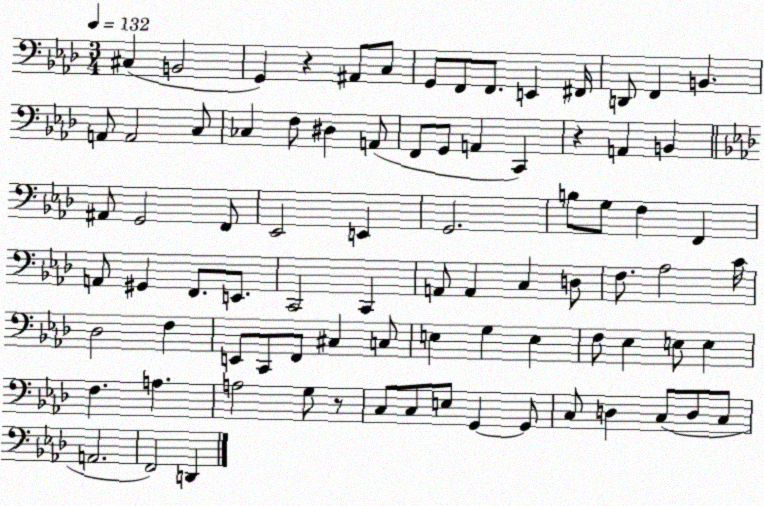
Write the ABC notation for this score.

X:1
T:
M:3/4
L:1/8
Q:1/4=132
K:Ab clef=bass
(^C,2 =B,,4 | G,,2) z2 ^A,, C, | G,, F,, F,,3/2 =E,,2 ^F,,/2 | =D,, F,,2 =B,,3 |
=A,, =A,,4 C, | _C,2 F, ^D,2 (=A,, | F,, G,, =A,,2 C,,2) | z2 =A,,2 =B,,2 ||
K:Ab clef=bass
^A,, G,,4 F,, | E,,4 =E,,2 | G,,6 | =B, G, F,2 F,,2 |
=A,, ^G,,2 F,,3/2 =E,,3/2 | C,,4 C,,2 | =A,, =A,,2 C,2 =D, | F,3/2 A,4 C/2 |
D,4 F,2 | =E,, C,, F,, ^C,2 =C, | =E,2 G,2 =E,2 | F, E,2 =E, =E,2 |
F,3 =A,3 | =A,4 G, z | C, C, =E, G,,2- G,, | C, =D,2 (C, =D, C, |
=A,,6 | F,,4) =D,,2 |]